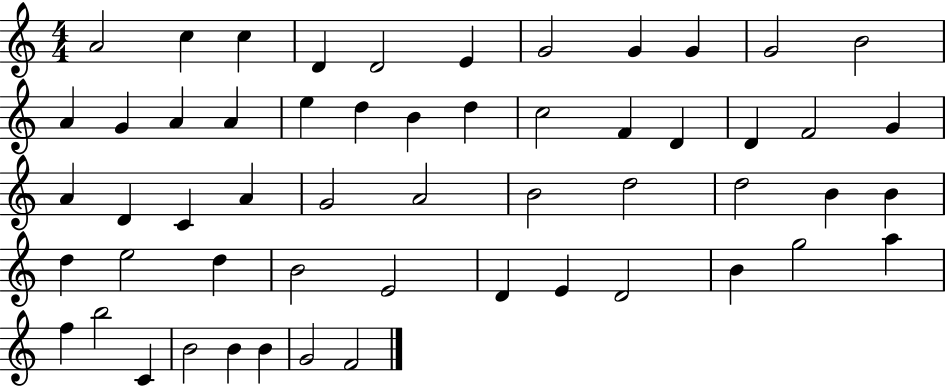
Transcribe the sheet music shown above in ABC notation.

X:1
T:
M:4/4
L:1/8
K:C
A4 c2 c2 | D2 D4 E2 | G4 G2 G2 | G4 B4 |
A2 G2 A2 A2 | e2 d2 B2 d2 | c4 F2 D2 | D2 F4 G2 |
A2 D2 C2 A2 | G4 A4 | B4 d4 | d4 B2 B2 |
d2 e4 d2 | B4 E4 | D2 E2 D4 | B2 g4 a2 |
f2 b4 C2 | B4 B2 B2 | G4 F4 |]